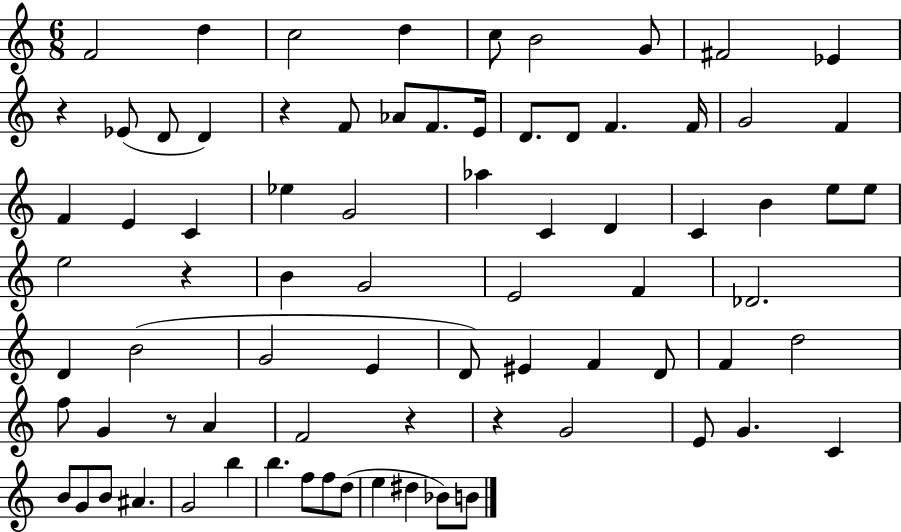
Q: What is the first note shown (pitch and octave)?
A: F4